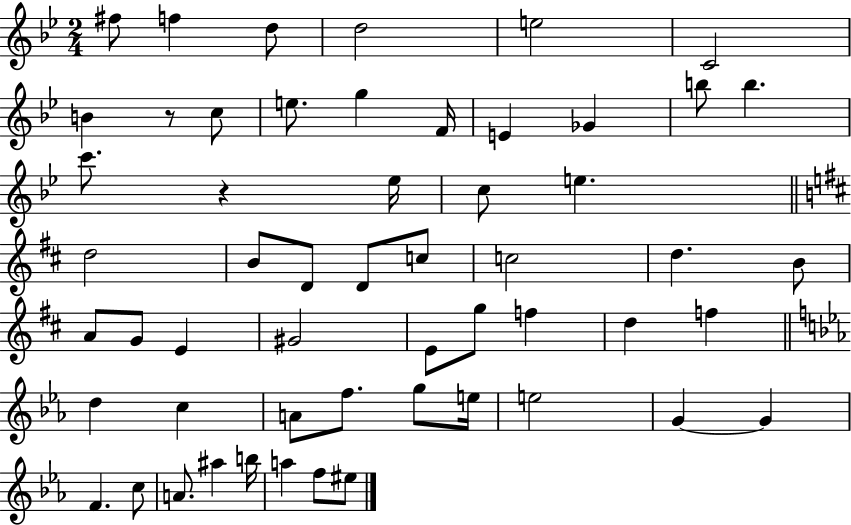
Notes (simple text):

F#5/e F5/q D5/e D5/h E5/h C4/h B4/q R/e C5/e E5/e. G5/q F4/s E4/q Gb4/q B5/e B5/q. C6/e. R/q Eb5/s C5/e E5/q. D5/h B4/e D4/e D4/e C5/e C5/h D5/q. B4/e A4/e G4/e E4/q G#4/h E4/e G5/e F5/q D5/q F5/q D5/q C5/q A4/e F5/e. G5/e E5/s E5/h G4/q G4/q F4/q. C5/e A4/e. A#5/q B5/s A5/q F5/e E#5/e